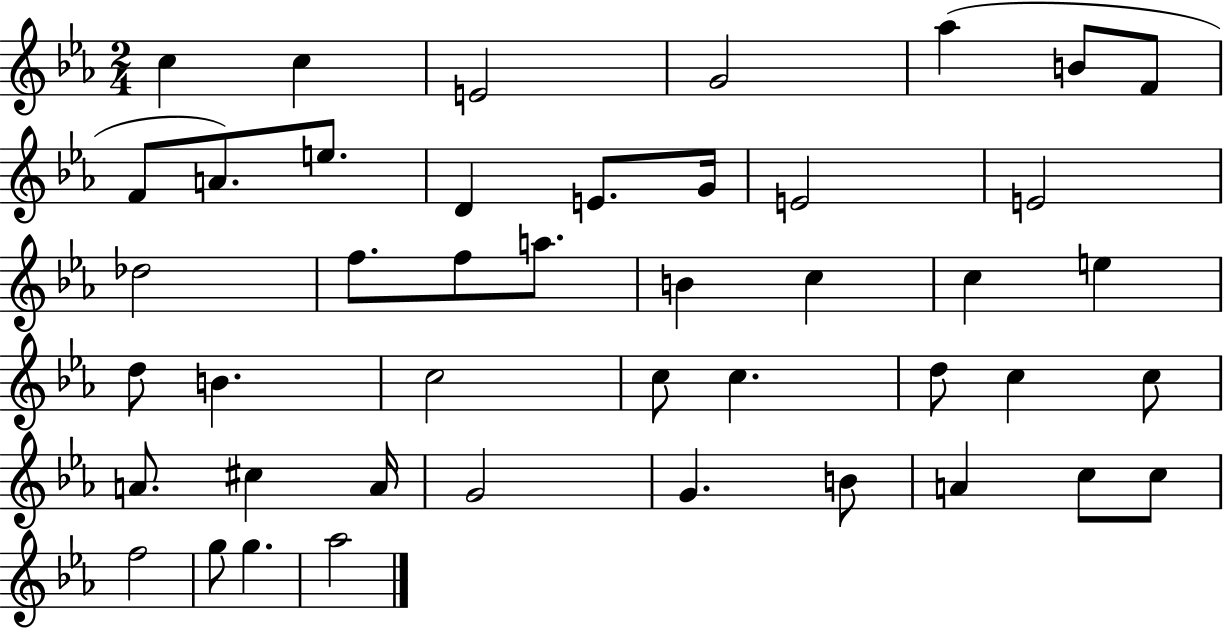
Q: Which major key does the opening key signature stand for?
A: Eb major